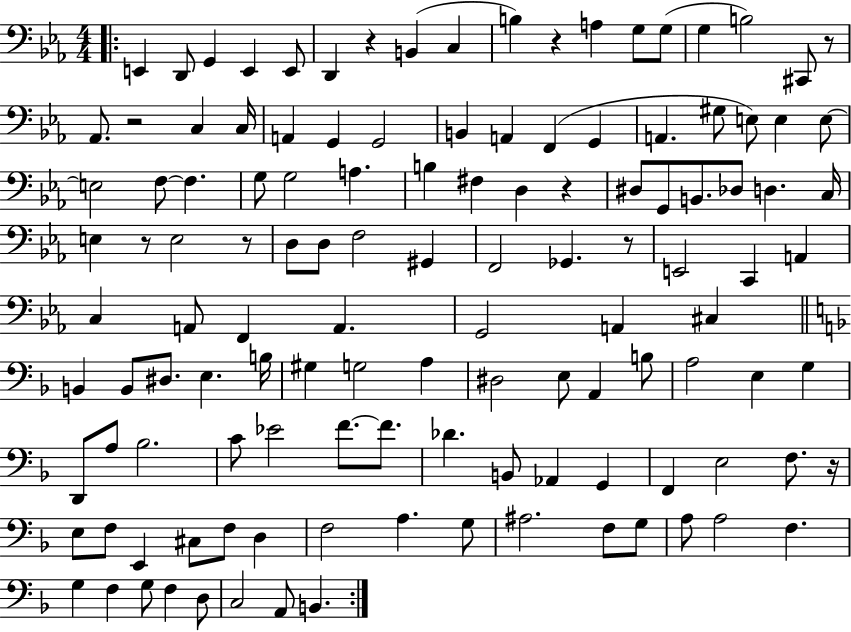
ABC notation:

X:1
T:
M:4/4
L:1/8
K:Eb clef=bass
|: =E,,2 D,, G,,2 =E,,2 =E,, | D,,2 z2 (=B,,2 C,2 | =B,2) z2 =A,2 G, (G, | G,2 =B,4) ^C,, z |
A,,3/2 z4 C,2 C,/2 | =A,,2 G,,2 G,,4 | =B,,2 =A,,2 (F,,2 G,,2 | =A,,3 ^G, =E,) =E,2 =E,- |
=E,4 F,- F,3 | G, G,4 =A,3 | =B,2 ^F,2 D,2 z2 | ^D, G,, =B,,3/2 _D, =D,3 C,/2 |
=E,2 z =E,4 z | D, D, F,4 ^G,,2 | F,,4 _G,,3 z | =E,,4 C,,2 =A,,2 |
C,2 =A,, F,,2 =A,,3 | G,,4 =A,,2 ^C,2 ||
K:Dm clef=bass
=B,,2 =B,, ^D,3/2 E,3 =B,/2 | ^G,2 =G,4 A,2 | ^D,4 E, A,,2 =B, | A,4 E,2 G,2 |
D,, A, B,6 | C _E4 F3/2- F3/2 | _D3 =B,, _A,,2 G,,2 | F,,2 E,4 F,3/2 z/2 |
E, F, E,,2 ^C, F, D,2 | F,4 A,3 G, | ^A,6 F, G, | A, A,4 F,3 |
G,2 F,2 G, F,2 D, | C,4 A,, =B,,3 :|